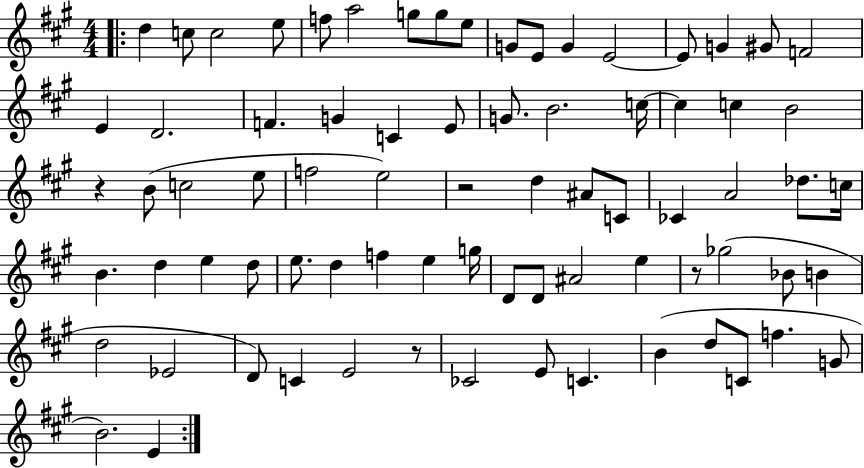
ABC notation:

X:1
T:
M:4/4
L:1/8
K:A
|: d2 =c =c4 e | =f a4 =g =g e | =G E =G2 E4- | E =G2 ^G =F4 |
E2 D6 | =F3 =G2 =C2 E | =G3/2 B6 =c/2- | =c2 =c2 B4 |
z2 (B =c4 e | =f4 e4) | z4 d2 ^A =C | _C2 A4 _d3/2 =c/2 |
B3 d2 e2 d | e3/2 d2 =f2 e2 =g/2 | D D ^A4 e2 | z (_g4 _B =B2 |
d4 _E4 | D) =C2 E4 z | _C4 E =C3 | (B2 d =C =f3 =G |
B6) E2 :|